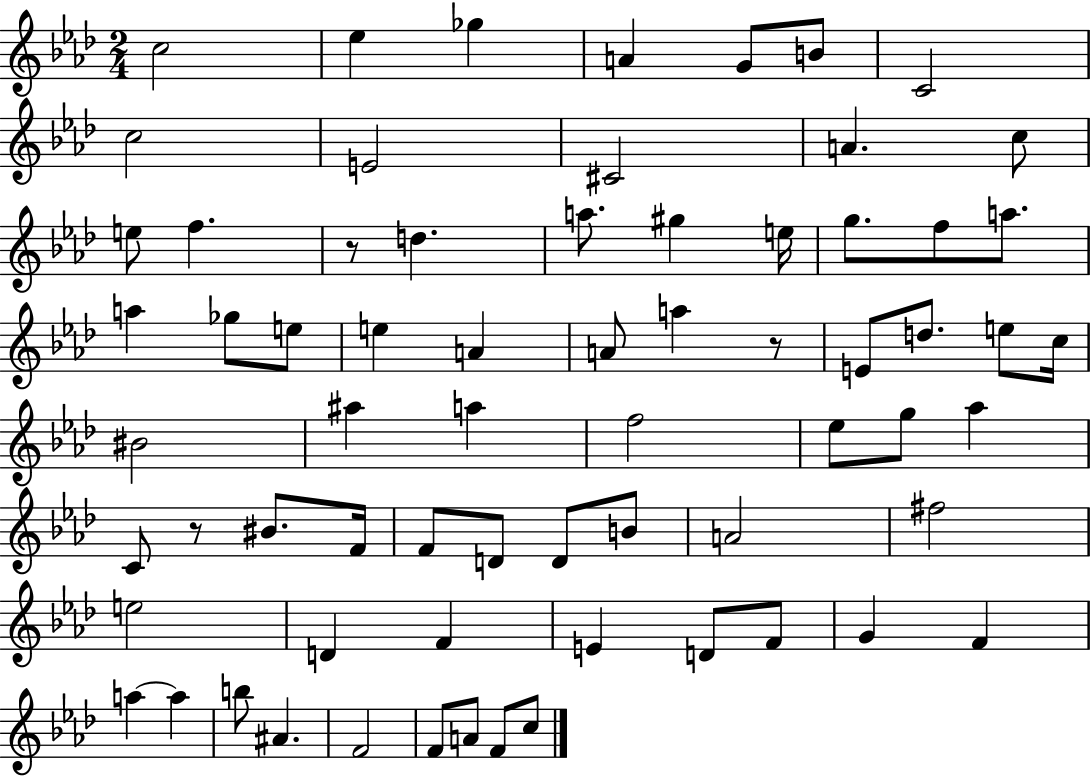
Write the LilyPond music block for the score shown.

{
  \clef treble
  \numericTimeSignature
  \time 2/4
  \key aes \major
  c''2 | ees''4 ges''4 | a'4 g'8 b'8 | c'2 | \break c''2 | e'2 | cis'2 | a'4. c''8 | \break e''8 f''4. | r8 d''4. | a''8. gis''4 e''16 | g''8. f''8 a''8. | \break a''4 ges''8 e''8 | e''4 a'4 | a'8 a''4 r8 | e'8 d''8. e''8 c''16 | \break bis'2 | ais''4 a''4 | f''2 | ees''8 g''8 aes''4 | \break c'8 r8 bis'8. f'16 | f'8 d'8 d'8 b'8 | a'2 | fis''2 | \break e''2 | d'4 f'4 | e'4 d'8 f'8 | g'4 f'4 | \break a''4~ a''4 | b''8 ais'4. | f'2 | f'8 a'8 f'8 c''8 | \break \bar "|."
}